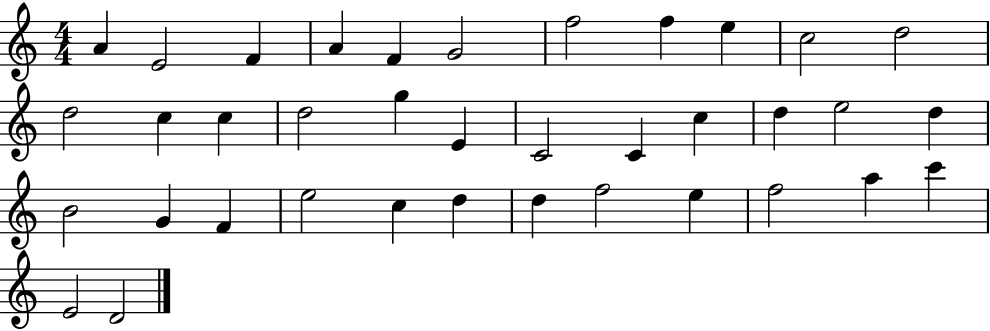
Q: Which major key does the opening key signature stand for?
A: C major